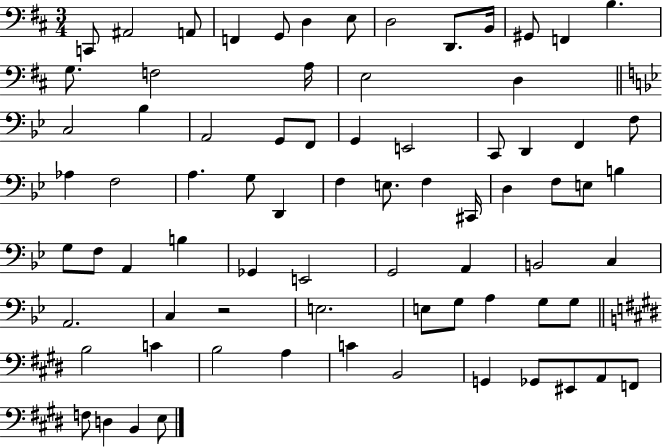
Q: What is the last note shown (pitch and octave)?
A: E3